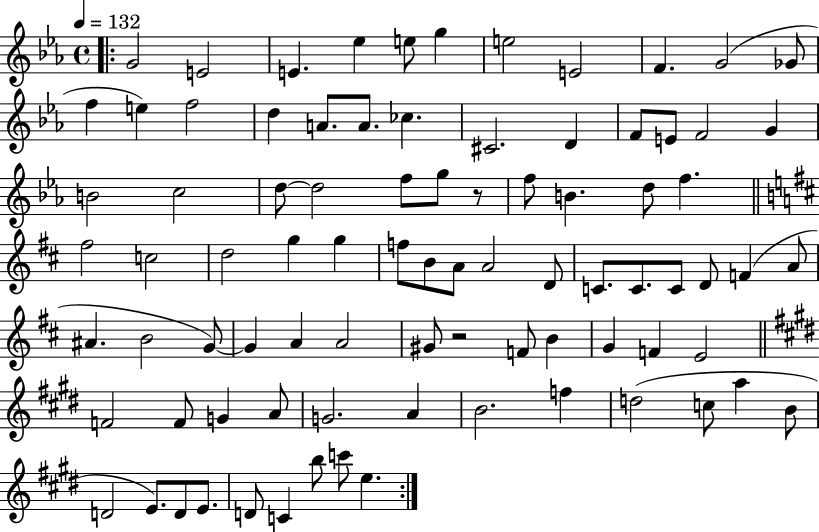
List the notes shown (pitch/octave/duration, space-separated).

G4/h E4/h E4/q. Eb5/q E5/e G5/q E5/h E4/h F4/q. G4/h Gb4/e F5/q E5/q F5/h D5/q A4/e. A4/e. Cb5/q. C#4/h. D4/q F4/e E4/e F4/h G4/q B4/h C5/h D5/e D5/h F5/e G5/e R/e F5/e B4/q. D5/e F5/q. F#5/h C5/h D5/h G5/q G5/q F5/e B4/e A4/e A4/h D4/e C4/e. C4/e. C4/e D4/e F4/q A4/e A#4/q. B4/h G4/e G4/q A4/q A4/h G#4/e R/h F4/e B4/q G4/q F4/q E4/h F4/h F4/e G4/q A4/e G4/h. A4/q B4/h. F5/q D5/h C5/e A5/q B4/e D4/h E4/e. D4/e E4/e. D4/e C4/q B5/e C6/e E5/q.